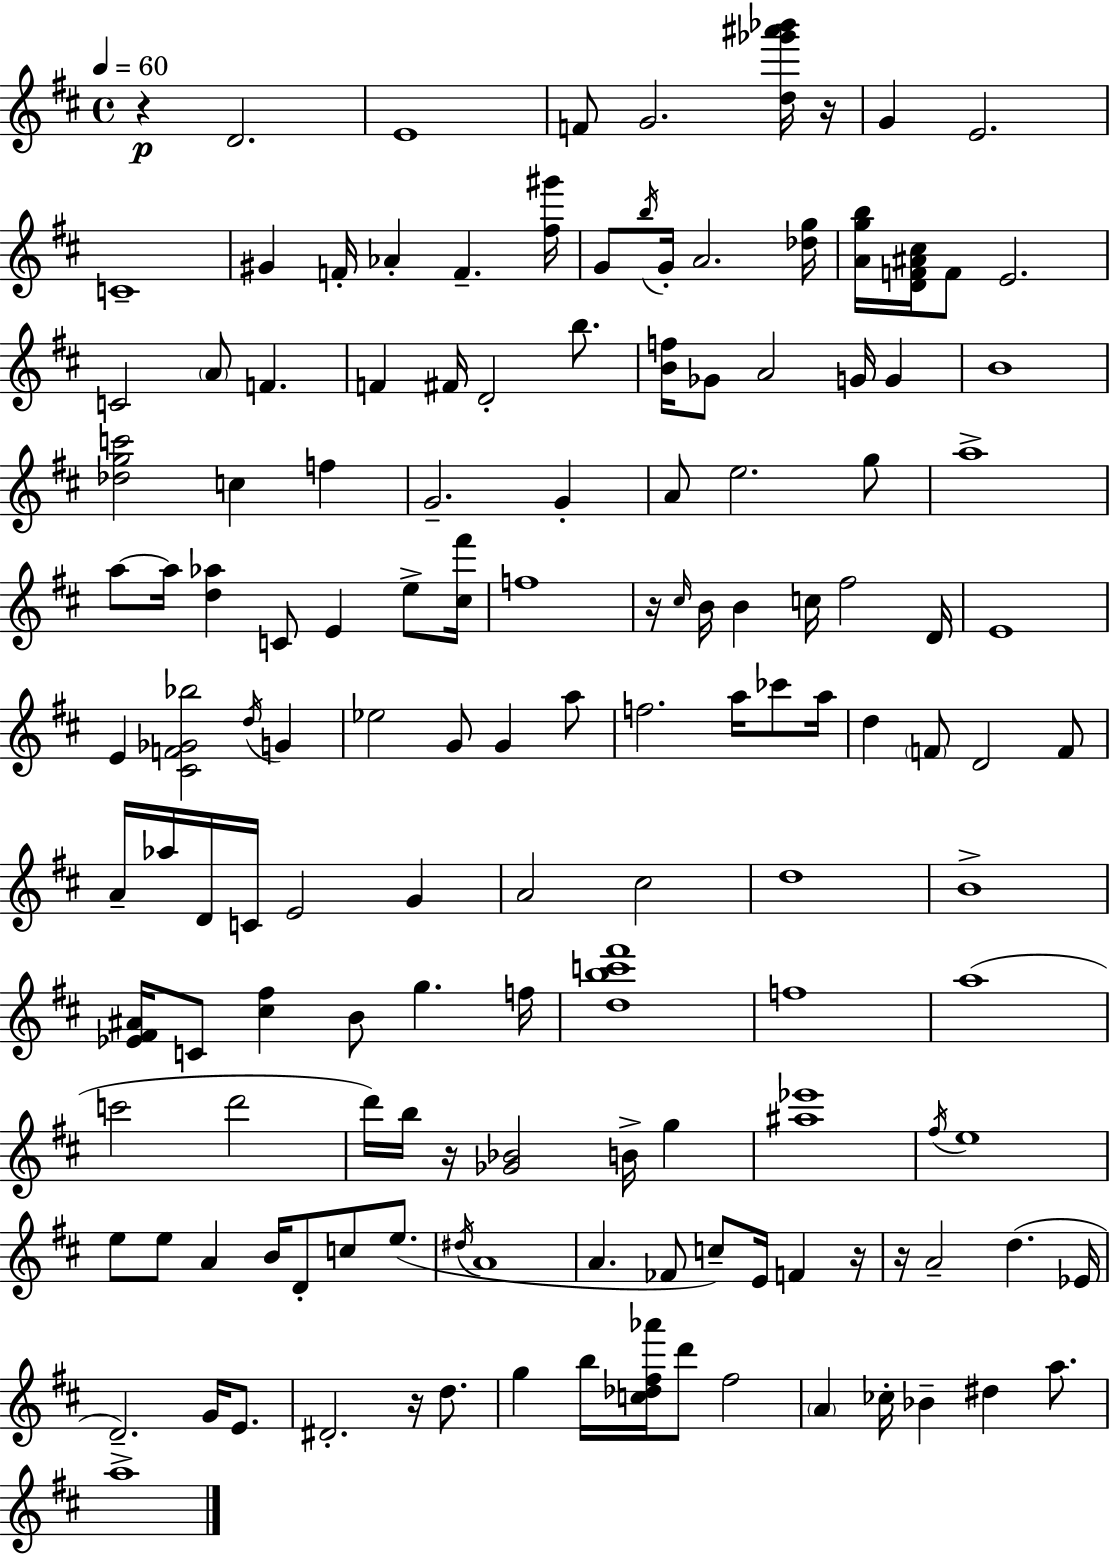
{
  \clef treble
  \time 4/4
  \defaultTimeSignature
  \key d \major
  \tempo 4 = 60
  r4\p d'2. | e'1 | f'8 g'2. <d'' ges''' ais''' bes'''>16 r16 | g'4 e'2. | \break c'1-- | gis'4 f'16-. aes'4-. f'4.-- <fis'' gis'''>16 | g'8 \acciaccatura { b''16 } g'16-. a'2. <des'' g''>16 | <a' g'' b''>16 <d' f' ais' cis''>16 f'8 e'2. | \break c'2 \parenthesize a'8 f'4. | f'4 fis'16 d'2-. b''8. | <b' f''>16 ges'8 a'2 g'16 g'4 | b'1 | \break <des'' g'' c'''>2 c''4 f''4 | g'2.-- g'4-. | a'8 e''2. g''8 | a''1-> | \break a''8~ a''16 <d'' aes''>4 c'8 e'4 e''8-> <cis'' fis'''>16 | f''1 | r16 \grace { cis''16 } b'16 b'4 c''16 fis''2 d'16 | e'1 | \break e'4 <cis' f' ges' bes''>2 \acciaccatura { d''16 } g'4 | ees''2 g'8 g'4 a''8 | f''2. a''16 ces'''8 a''16 | d''4 \parenthesize f'8 d'2 f'8 | \break a'16-- aes''16 d'16 c'16 e'2 g'4 | a'2 cis''2 | d''1 | b'1-> | \break <ees' fis' ais'>16 c'8 <cis'' fis''>4 b'8 g''4. f''16 | <d'' b'' c''' fis'''>1 | f''1 | a''1( | \break c'''2 d'''2 | d'''16) b''16 r16 <ges' bes'>2 b'16-> g''4 | <ais'' ees'''>1 | \acciaccatura { fis''16 } e''1 | \break e''8 e''8 a'4 b'16 d'8-. c''8 e''8.( | \acciaccatura { dis''16 } a'1 | a'4. fes'8 c''8--) e'16 f'4 r16 | r16 a'2-- d''4.( ees'16 | \break d'2.--) g'16 e'8. | dis'2.-. r16 d''8. | g''4 b''16 <c'' des'' fis'' aes'''>16 d'''8 fis''2 | \parenthesize a'4 ces''16-. bes'4-- dis''4 a''8. | \break a''1-> | \bar "|."
}